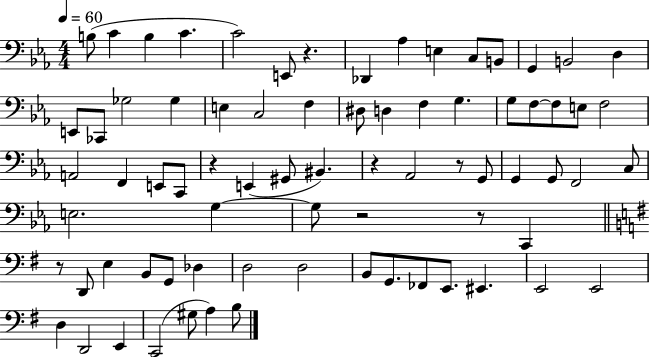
X:1
T:
M:4/4
L:1/8
Q:1/4=60
K:Eb clef=bass
(=B, C2 =B,2 C3 | C4) =E,, z3 | _D,,2 A,2 =E,2 C, =B,, | G,,2 =B,,4 D,2 |
=E,, _C,, _G,4 _G,2 | =E,2 C,4 F,2 | ^D, =D,2 F,2 G,3 | G, F,- F, =E, F,4 |
=A,,4 F,,2 =E,, C,, | z2 (=E,,2 ^G,, ^B,,3) | z2 A,,4 z G,, | G,,2 G,, F,,4 C, |
=E,6 G,2- | G, z4 z C,,2 ||
K:Em clef=bass
z D,, E,2 B,, G,, _D,2 | D,4 D,4 | B,, G,,3/2 _F,, E,,3/2 ^E,,3 | E,,4 E,,4 |
D,2 D,,4 E,,2 | (C,,4 ^G, A,2) B, |]